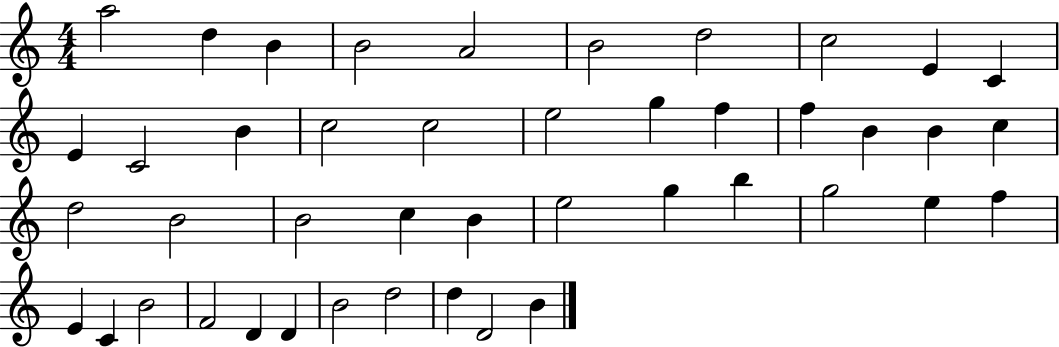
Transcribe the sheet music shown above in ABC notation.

X:1
T:
M:4/4
L:1/8
K:C
a4 d2 B2 | B4 A4 | B4 d4 | c4 E2 C2 |
E2 C4 B2 | c4 c4 | e4 g2 f2 | f2 B2 B2 c2 |
d4 B4 | B4 c2 B2 | e4 g2 b2 | g4 e2 f2 |
E2 C2 B4 | F4 D2 D2 | B4 d4 | d2 D4 B2 |]